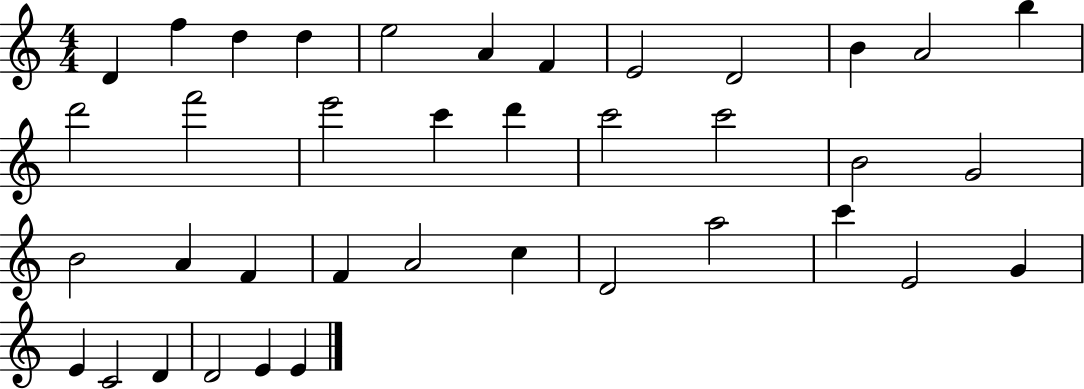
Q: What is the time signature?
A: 4/4